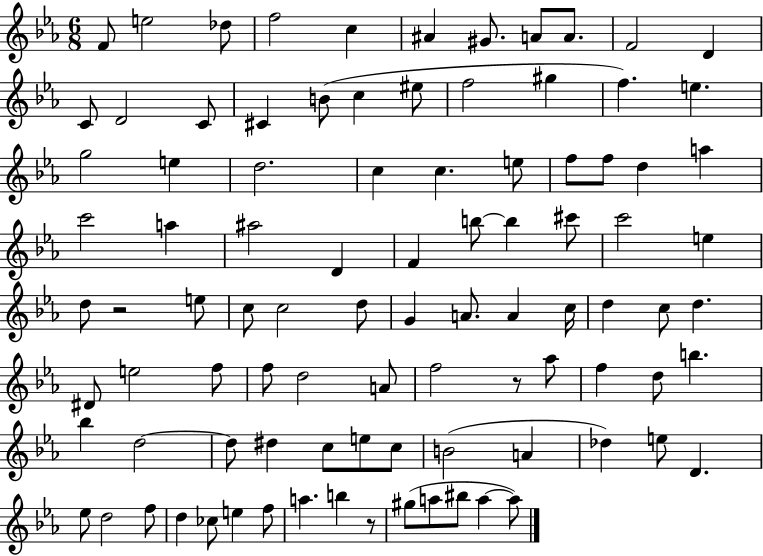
{
  \clef treble
  \numericTimeSignature
  \time 6/8
  \key ees \major
  f'8 e''2 des''8 | f''2 c''4 | ais'4 gis'8. a'8 a'8. | f'2 d'4 | \break c'8 d'2 c'8 | cis'4 b'8( c''4 eis''8 | f''2 gis''4 | f''4.) e''4. | \break g''2 e''4 | d''2. | c''4 c''4. e''8 | f''8 f''8 d''4 a''4 | \break c'''2 a''4 | ais''2 d'4 | f'4 b''8~ b''4 cis'''8 | c'''2 e''4 | \break d''8 r2 e''8 | c''8 c''2 d''8 | g'4 a'8. a'4 c''16 | d''4 c''8 d''4. | \break dis'8 e''2 f''8 | f''8 d''2 a'8 | f''2 r8 aes''8 | f''4 d''8 b''4. | \break bes''4 d''2~ | d''8 dis''4 c''8 e''8 c''8 | b'2( a'4 | des''4) e''8 d'4. | \break ees''8 d''2 f''8 | d''4 ces''8 e''4 f''8 | a''4. b''4 r8 | gis''8( a''8 bis''8 a''4~ a''8) | \break \bar "|."
}